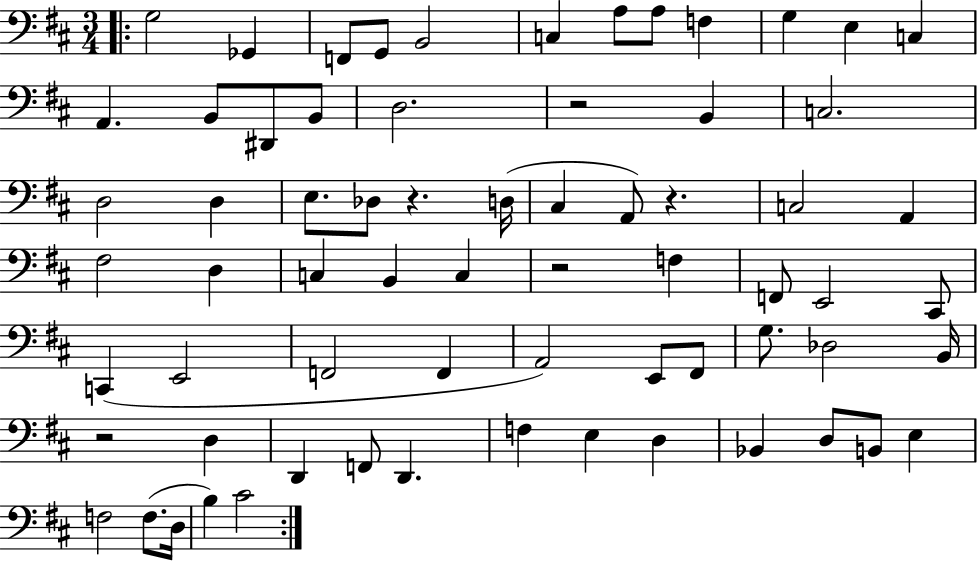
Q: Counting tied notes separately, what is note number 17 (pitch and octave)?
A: D3